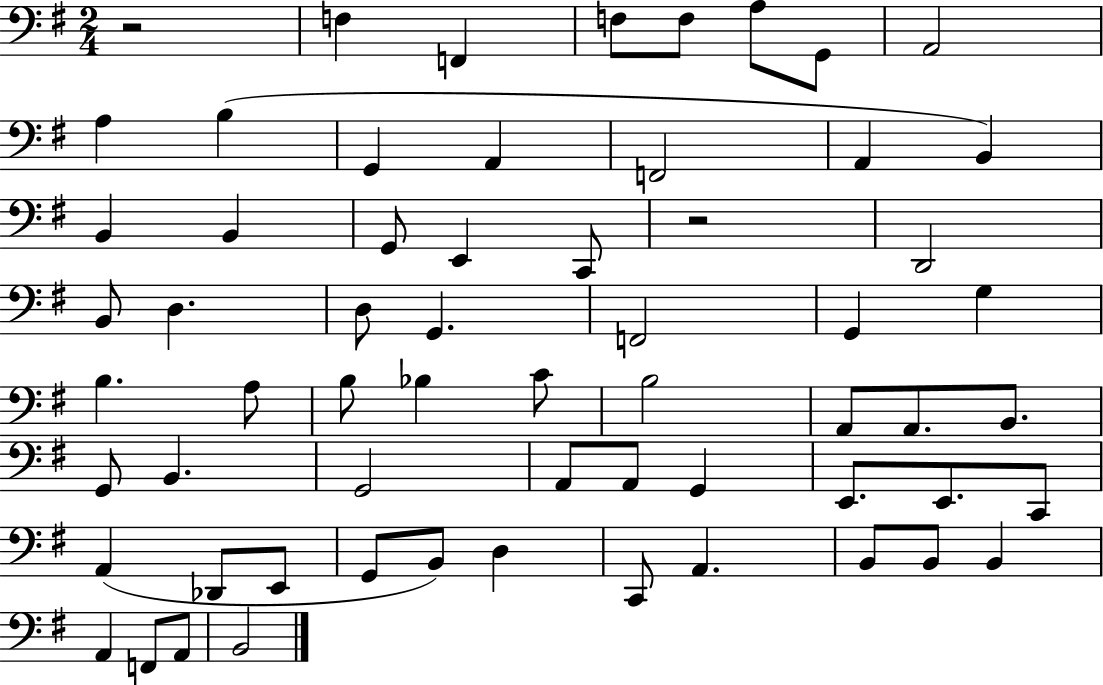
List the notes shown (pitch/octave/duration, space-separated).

R/h F3/q F2/q F3/e F3/e A3/e G2/e A2/h A3/q B3/q G2/q A2/q F2/h A2/q B2/q B2/q B2/q G2/e E2/q C2/e R/h D2/h B2/e D3/q. D3/e G2/q. F2/h G2/q G3/q B3/q. A3/e B3/e Bb3/q C4/e B3/h A2/e A2/e. B2/e. G2/e B2/q. G2/h A2/e A2/e G2/q E2/e. E2/e. C2/e A2/q Db2/e E2/e G2/e B2/e D3/q C2/e A2/q. B2/e B2/e B2/q A2/q F2/e A2/e B2/h